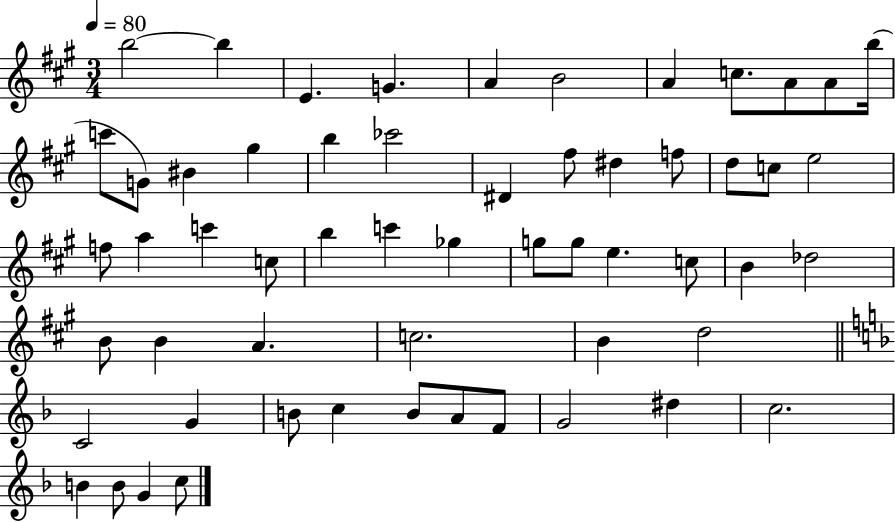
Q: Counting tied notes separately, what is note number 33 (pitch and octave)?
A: G5